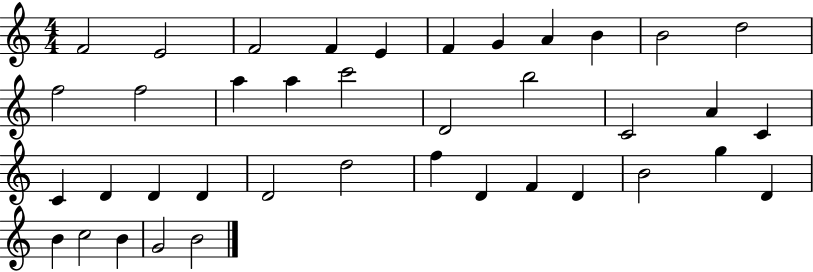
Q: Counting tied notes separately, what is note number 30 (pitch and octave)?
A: F4